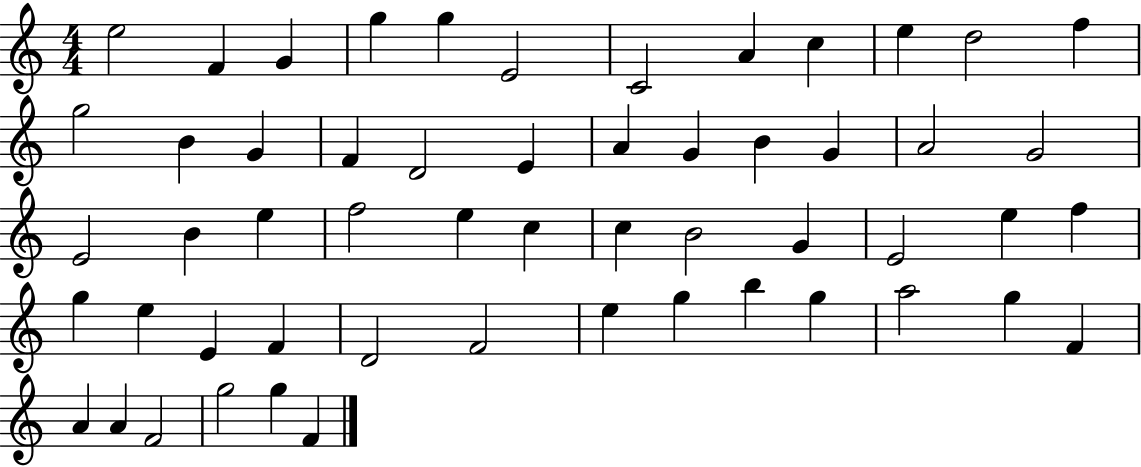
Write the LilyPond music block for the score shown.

{
  \clef treble
  \numericTimeSignature
  \time 4/4
  \key c \major
  e''2 f'4 g'4 | g''4 g''4 e'2 | c'2 a'4 c''4 | e''4 d''2 f''4 | \break g''2 b'4 g'4 | f'4 d'2 e'4 | a'4 g'4 b'4 g'4 | a'2 g'2 | \break e'2 b'4 e''4 | f''2 e''4 c''4 | c''4 b'2 g'4 | e'2 e''4 f''4 | \break g''4 e''4 e'4 f'4 | d'2 f'2 | e''4 g''4 b''4 g''4 | a''2 g''4 f'4 | \break a'4 a'4 f'2 | g''2 g''4 f'4 | \bar "|."
}